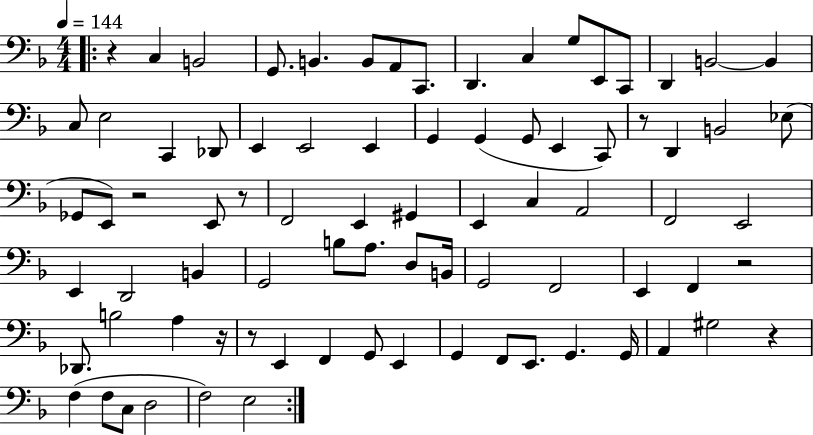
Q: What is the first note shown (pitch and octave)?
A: C3